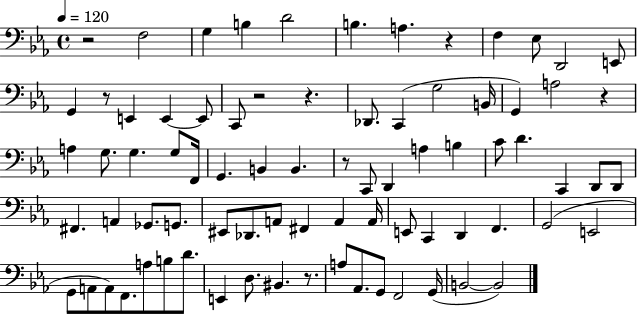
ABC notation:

X:1
T:
M:C
L:1/8
Q:1/4=120
K:Eb clef=bass
z4 F,4 | G,2 =B,2 D4 | =B,3 =A,3 z2 | F,2 E, D,,4 =E,, |
G,,2 z =E,,2 =E,,2- =E,, | C,, z4 z3 | _D,,3/2 (C,,2 G,4 =B,,/2 | G,,2) =A,4 z2 |
=A,2 G,3/2 G,3 G, F,,/2 | G,,3 =B,,2 =B,,3 | z C,, D,,2 =A,2 =B,2 | C D3 C,,2 D,, D,, |
^F,,3 =A,,2 _G,,3/2 =G,,3/2 | ^E,, _D,,3/2 =A,, ^F,,2 =A,,2 =A,,/2 | =E,, C,,2 D,,2 F,,3 | (G,,4 =E,,4 |
G,, =A,, =A,,) F,,3/2 =A, =B, D3/2 | =E,,2 D,3/2 ^B,,3 z3/2 | =A, _A,,3/2 G,, F,,4 (G,,/2 | =B,,4- =B,,4) |]